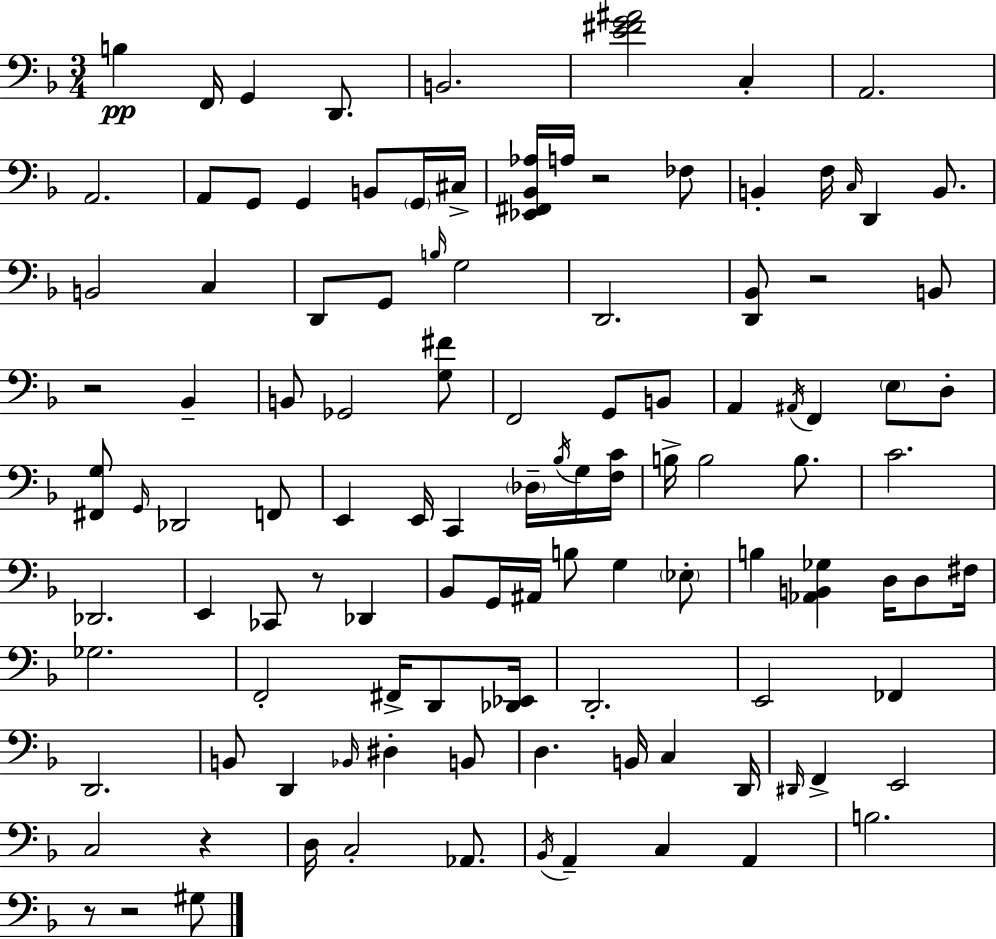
X:1
T:
M:3/4
L:1/8
K:Dm clef=bass
!pp!=B,2 F,,/2 G,,2 D,,3/2 | =B,,6 | [E^FG^A]4 .C,2 | A,,6 |
A,,6 | A,, G,, G,,2 =B,, G,,/2 !accent!^C,/2 | [_E,,^F,,B,,_A,]/2 =A,/2 z4 _F, | .=B,,2 F,/2 {C,/2} D,,2 =B,,3/2 |
=B,,4 C,2 | D,, G,, {=B,/2} G,4 | D,,6 | [D,,B,,] z4 =B,, |
z4 !tenuto!B,,2 | =B,, _G,,4 [=G,^F] | F,,4 G,, =B,, | A,,2 {/^A,,/2} F,,2 E, .D, |
[^F,,G,] {G,,/2} _D,,4 =F,, | E,,2 E,,/2 C,,2 !tenuto!_D,/2 {/B,/2} G,/2 [F,C]/2 | !accent!=B,/2 =B,4 =B,3/2 | C6 |
_D,,6 | E,,2 _C,, z _D,,2 | B,, G,,/2 ^A,,/2 =B, G,2 ._E, | =B,2 [_A,,=B,,_G,]2 D,/2 D, ^F,/2 |
_G,6 | .F,,4 !accent!^F,,/2 D,, [_D,,_E,,]/2 | .D,,6 | E,,4 _F,,2 |
D,,6 | =B,, D,,2 {_B,,/2} .^D,2 =B,, | D,3 =B,,/2 C,2 D,,/2 | {^D,,/2} !accent!F,,2 E,,4 |
C,4 z2 | D,/2 .C,4 _A,,3/2 | {/B,,/2} !tenuto!A,,2 C,2 A,,2 | =B,6 |
z z4 ^G, |]